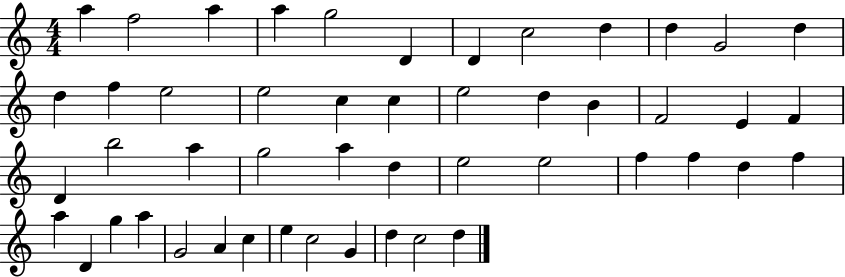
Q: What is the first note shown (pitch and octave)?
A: A5